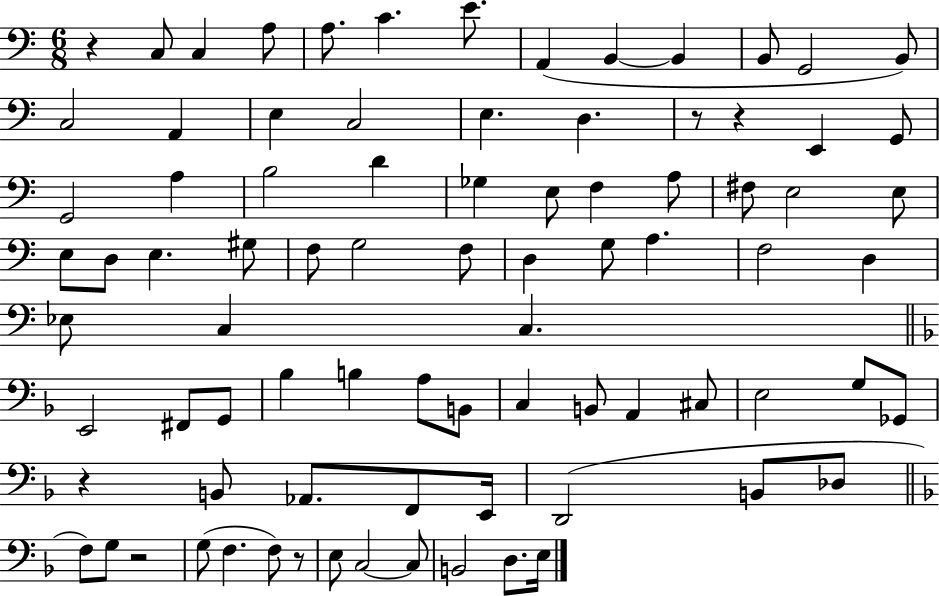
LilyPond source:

{
  \clef bass
  \numericTimeSignature
  \time 6/8
  \key c \major
  r4 c8 c4 a8 | a8. c'4. e'8. | a,4( b,4~ b,4 | b,8 g,2 b,8) | \break c2 a,4 | e4 c2 | e4. d4. | r8 r4 e,4 g,8 | \break g,2 a4 | b2 d'4 | ges4 e8 f4 a8 | fis8 e2 e8 | \break e8 d8 e4. gis8 | f8 g2 f8 | d4 g8 a4. | f2 d4 | \break ees8 c4 c4. | \bar "||" \break \key f \major e,2 fis,8 g,8 | bes4 b4 a8 b,8 | c4 b,8 a,4 cis8 | e2 g8 ges,8 | \break r4 b,8 aes,8. f,8 e,16 | d,2( b,8 des8 | \bar "||" \break \key f \major f8) g8 r2 | g8( f4. f8) r8 | e8 c2~ c8 | b,2 d8. e16 | \break \bar "|."
}